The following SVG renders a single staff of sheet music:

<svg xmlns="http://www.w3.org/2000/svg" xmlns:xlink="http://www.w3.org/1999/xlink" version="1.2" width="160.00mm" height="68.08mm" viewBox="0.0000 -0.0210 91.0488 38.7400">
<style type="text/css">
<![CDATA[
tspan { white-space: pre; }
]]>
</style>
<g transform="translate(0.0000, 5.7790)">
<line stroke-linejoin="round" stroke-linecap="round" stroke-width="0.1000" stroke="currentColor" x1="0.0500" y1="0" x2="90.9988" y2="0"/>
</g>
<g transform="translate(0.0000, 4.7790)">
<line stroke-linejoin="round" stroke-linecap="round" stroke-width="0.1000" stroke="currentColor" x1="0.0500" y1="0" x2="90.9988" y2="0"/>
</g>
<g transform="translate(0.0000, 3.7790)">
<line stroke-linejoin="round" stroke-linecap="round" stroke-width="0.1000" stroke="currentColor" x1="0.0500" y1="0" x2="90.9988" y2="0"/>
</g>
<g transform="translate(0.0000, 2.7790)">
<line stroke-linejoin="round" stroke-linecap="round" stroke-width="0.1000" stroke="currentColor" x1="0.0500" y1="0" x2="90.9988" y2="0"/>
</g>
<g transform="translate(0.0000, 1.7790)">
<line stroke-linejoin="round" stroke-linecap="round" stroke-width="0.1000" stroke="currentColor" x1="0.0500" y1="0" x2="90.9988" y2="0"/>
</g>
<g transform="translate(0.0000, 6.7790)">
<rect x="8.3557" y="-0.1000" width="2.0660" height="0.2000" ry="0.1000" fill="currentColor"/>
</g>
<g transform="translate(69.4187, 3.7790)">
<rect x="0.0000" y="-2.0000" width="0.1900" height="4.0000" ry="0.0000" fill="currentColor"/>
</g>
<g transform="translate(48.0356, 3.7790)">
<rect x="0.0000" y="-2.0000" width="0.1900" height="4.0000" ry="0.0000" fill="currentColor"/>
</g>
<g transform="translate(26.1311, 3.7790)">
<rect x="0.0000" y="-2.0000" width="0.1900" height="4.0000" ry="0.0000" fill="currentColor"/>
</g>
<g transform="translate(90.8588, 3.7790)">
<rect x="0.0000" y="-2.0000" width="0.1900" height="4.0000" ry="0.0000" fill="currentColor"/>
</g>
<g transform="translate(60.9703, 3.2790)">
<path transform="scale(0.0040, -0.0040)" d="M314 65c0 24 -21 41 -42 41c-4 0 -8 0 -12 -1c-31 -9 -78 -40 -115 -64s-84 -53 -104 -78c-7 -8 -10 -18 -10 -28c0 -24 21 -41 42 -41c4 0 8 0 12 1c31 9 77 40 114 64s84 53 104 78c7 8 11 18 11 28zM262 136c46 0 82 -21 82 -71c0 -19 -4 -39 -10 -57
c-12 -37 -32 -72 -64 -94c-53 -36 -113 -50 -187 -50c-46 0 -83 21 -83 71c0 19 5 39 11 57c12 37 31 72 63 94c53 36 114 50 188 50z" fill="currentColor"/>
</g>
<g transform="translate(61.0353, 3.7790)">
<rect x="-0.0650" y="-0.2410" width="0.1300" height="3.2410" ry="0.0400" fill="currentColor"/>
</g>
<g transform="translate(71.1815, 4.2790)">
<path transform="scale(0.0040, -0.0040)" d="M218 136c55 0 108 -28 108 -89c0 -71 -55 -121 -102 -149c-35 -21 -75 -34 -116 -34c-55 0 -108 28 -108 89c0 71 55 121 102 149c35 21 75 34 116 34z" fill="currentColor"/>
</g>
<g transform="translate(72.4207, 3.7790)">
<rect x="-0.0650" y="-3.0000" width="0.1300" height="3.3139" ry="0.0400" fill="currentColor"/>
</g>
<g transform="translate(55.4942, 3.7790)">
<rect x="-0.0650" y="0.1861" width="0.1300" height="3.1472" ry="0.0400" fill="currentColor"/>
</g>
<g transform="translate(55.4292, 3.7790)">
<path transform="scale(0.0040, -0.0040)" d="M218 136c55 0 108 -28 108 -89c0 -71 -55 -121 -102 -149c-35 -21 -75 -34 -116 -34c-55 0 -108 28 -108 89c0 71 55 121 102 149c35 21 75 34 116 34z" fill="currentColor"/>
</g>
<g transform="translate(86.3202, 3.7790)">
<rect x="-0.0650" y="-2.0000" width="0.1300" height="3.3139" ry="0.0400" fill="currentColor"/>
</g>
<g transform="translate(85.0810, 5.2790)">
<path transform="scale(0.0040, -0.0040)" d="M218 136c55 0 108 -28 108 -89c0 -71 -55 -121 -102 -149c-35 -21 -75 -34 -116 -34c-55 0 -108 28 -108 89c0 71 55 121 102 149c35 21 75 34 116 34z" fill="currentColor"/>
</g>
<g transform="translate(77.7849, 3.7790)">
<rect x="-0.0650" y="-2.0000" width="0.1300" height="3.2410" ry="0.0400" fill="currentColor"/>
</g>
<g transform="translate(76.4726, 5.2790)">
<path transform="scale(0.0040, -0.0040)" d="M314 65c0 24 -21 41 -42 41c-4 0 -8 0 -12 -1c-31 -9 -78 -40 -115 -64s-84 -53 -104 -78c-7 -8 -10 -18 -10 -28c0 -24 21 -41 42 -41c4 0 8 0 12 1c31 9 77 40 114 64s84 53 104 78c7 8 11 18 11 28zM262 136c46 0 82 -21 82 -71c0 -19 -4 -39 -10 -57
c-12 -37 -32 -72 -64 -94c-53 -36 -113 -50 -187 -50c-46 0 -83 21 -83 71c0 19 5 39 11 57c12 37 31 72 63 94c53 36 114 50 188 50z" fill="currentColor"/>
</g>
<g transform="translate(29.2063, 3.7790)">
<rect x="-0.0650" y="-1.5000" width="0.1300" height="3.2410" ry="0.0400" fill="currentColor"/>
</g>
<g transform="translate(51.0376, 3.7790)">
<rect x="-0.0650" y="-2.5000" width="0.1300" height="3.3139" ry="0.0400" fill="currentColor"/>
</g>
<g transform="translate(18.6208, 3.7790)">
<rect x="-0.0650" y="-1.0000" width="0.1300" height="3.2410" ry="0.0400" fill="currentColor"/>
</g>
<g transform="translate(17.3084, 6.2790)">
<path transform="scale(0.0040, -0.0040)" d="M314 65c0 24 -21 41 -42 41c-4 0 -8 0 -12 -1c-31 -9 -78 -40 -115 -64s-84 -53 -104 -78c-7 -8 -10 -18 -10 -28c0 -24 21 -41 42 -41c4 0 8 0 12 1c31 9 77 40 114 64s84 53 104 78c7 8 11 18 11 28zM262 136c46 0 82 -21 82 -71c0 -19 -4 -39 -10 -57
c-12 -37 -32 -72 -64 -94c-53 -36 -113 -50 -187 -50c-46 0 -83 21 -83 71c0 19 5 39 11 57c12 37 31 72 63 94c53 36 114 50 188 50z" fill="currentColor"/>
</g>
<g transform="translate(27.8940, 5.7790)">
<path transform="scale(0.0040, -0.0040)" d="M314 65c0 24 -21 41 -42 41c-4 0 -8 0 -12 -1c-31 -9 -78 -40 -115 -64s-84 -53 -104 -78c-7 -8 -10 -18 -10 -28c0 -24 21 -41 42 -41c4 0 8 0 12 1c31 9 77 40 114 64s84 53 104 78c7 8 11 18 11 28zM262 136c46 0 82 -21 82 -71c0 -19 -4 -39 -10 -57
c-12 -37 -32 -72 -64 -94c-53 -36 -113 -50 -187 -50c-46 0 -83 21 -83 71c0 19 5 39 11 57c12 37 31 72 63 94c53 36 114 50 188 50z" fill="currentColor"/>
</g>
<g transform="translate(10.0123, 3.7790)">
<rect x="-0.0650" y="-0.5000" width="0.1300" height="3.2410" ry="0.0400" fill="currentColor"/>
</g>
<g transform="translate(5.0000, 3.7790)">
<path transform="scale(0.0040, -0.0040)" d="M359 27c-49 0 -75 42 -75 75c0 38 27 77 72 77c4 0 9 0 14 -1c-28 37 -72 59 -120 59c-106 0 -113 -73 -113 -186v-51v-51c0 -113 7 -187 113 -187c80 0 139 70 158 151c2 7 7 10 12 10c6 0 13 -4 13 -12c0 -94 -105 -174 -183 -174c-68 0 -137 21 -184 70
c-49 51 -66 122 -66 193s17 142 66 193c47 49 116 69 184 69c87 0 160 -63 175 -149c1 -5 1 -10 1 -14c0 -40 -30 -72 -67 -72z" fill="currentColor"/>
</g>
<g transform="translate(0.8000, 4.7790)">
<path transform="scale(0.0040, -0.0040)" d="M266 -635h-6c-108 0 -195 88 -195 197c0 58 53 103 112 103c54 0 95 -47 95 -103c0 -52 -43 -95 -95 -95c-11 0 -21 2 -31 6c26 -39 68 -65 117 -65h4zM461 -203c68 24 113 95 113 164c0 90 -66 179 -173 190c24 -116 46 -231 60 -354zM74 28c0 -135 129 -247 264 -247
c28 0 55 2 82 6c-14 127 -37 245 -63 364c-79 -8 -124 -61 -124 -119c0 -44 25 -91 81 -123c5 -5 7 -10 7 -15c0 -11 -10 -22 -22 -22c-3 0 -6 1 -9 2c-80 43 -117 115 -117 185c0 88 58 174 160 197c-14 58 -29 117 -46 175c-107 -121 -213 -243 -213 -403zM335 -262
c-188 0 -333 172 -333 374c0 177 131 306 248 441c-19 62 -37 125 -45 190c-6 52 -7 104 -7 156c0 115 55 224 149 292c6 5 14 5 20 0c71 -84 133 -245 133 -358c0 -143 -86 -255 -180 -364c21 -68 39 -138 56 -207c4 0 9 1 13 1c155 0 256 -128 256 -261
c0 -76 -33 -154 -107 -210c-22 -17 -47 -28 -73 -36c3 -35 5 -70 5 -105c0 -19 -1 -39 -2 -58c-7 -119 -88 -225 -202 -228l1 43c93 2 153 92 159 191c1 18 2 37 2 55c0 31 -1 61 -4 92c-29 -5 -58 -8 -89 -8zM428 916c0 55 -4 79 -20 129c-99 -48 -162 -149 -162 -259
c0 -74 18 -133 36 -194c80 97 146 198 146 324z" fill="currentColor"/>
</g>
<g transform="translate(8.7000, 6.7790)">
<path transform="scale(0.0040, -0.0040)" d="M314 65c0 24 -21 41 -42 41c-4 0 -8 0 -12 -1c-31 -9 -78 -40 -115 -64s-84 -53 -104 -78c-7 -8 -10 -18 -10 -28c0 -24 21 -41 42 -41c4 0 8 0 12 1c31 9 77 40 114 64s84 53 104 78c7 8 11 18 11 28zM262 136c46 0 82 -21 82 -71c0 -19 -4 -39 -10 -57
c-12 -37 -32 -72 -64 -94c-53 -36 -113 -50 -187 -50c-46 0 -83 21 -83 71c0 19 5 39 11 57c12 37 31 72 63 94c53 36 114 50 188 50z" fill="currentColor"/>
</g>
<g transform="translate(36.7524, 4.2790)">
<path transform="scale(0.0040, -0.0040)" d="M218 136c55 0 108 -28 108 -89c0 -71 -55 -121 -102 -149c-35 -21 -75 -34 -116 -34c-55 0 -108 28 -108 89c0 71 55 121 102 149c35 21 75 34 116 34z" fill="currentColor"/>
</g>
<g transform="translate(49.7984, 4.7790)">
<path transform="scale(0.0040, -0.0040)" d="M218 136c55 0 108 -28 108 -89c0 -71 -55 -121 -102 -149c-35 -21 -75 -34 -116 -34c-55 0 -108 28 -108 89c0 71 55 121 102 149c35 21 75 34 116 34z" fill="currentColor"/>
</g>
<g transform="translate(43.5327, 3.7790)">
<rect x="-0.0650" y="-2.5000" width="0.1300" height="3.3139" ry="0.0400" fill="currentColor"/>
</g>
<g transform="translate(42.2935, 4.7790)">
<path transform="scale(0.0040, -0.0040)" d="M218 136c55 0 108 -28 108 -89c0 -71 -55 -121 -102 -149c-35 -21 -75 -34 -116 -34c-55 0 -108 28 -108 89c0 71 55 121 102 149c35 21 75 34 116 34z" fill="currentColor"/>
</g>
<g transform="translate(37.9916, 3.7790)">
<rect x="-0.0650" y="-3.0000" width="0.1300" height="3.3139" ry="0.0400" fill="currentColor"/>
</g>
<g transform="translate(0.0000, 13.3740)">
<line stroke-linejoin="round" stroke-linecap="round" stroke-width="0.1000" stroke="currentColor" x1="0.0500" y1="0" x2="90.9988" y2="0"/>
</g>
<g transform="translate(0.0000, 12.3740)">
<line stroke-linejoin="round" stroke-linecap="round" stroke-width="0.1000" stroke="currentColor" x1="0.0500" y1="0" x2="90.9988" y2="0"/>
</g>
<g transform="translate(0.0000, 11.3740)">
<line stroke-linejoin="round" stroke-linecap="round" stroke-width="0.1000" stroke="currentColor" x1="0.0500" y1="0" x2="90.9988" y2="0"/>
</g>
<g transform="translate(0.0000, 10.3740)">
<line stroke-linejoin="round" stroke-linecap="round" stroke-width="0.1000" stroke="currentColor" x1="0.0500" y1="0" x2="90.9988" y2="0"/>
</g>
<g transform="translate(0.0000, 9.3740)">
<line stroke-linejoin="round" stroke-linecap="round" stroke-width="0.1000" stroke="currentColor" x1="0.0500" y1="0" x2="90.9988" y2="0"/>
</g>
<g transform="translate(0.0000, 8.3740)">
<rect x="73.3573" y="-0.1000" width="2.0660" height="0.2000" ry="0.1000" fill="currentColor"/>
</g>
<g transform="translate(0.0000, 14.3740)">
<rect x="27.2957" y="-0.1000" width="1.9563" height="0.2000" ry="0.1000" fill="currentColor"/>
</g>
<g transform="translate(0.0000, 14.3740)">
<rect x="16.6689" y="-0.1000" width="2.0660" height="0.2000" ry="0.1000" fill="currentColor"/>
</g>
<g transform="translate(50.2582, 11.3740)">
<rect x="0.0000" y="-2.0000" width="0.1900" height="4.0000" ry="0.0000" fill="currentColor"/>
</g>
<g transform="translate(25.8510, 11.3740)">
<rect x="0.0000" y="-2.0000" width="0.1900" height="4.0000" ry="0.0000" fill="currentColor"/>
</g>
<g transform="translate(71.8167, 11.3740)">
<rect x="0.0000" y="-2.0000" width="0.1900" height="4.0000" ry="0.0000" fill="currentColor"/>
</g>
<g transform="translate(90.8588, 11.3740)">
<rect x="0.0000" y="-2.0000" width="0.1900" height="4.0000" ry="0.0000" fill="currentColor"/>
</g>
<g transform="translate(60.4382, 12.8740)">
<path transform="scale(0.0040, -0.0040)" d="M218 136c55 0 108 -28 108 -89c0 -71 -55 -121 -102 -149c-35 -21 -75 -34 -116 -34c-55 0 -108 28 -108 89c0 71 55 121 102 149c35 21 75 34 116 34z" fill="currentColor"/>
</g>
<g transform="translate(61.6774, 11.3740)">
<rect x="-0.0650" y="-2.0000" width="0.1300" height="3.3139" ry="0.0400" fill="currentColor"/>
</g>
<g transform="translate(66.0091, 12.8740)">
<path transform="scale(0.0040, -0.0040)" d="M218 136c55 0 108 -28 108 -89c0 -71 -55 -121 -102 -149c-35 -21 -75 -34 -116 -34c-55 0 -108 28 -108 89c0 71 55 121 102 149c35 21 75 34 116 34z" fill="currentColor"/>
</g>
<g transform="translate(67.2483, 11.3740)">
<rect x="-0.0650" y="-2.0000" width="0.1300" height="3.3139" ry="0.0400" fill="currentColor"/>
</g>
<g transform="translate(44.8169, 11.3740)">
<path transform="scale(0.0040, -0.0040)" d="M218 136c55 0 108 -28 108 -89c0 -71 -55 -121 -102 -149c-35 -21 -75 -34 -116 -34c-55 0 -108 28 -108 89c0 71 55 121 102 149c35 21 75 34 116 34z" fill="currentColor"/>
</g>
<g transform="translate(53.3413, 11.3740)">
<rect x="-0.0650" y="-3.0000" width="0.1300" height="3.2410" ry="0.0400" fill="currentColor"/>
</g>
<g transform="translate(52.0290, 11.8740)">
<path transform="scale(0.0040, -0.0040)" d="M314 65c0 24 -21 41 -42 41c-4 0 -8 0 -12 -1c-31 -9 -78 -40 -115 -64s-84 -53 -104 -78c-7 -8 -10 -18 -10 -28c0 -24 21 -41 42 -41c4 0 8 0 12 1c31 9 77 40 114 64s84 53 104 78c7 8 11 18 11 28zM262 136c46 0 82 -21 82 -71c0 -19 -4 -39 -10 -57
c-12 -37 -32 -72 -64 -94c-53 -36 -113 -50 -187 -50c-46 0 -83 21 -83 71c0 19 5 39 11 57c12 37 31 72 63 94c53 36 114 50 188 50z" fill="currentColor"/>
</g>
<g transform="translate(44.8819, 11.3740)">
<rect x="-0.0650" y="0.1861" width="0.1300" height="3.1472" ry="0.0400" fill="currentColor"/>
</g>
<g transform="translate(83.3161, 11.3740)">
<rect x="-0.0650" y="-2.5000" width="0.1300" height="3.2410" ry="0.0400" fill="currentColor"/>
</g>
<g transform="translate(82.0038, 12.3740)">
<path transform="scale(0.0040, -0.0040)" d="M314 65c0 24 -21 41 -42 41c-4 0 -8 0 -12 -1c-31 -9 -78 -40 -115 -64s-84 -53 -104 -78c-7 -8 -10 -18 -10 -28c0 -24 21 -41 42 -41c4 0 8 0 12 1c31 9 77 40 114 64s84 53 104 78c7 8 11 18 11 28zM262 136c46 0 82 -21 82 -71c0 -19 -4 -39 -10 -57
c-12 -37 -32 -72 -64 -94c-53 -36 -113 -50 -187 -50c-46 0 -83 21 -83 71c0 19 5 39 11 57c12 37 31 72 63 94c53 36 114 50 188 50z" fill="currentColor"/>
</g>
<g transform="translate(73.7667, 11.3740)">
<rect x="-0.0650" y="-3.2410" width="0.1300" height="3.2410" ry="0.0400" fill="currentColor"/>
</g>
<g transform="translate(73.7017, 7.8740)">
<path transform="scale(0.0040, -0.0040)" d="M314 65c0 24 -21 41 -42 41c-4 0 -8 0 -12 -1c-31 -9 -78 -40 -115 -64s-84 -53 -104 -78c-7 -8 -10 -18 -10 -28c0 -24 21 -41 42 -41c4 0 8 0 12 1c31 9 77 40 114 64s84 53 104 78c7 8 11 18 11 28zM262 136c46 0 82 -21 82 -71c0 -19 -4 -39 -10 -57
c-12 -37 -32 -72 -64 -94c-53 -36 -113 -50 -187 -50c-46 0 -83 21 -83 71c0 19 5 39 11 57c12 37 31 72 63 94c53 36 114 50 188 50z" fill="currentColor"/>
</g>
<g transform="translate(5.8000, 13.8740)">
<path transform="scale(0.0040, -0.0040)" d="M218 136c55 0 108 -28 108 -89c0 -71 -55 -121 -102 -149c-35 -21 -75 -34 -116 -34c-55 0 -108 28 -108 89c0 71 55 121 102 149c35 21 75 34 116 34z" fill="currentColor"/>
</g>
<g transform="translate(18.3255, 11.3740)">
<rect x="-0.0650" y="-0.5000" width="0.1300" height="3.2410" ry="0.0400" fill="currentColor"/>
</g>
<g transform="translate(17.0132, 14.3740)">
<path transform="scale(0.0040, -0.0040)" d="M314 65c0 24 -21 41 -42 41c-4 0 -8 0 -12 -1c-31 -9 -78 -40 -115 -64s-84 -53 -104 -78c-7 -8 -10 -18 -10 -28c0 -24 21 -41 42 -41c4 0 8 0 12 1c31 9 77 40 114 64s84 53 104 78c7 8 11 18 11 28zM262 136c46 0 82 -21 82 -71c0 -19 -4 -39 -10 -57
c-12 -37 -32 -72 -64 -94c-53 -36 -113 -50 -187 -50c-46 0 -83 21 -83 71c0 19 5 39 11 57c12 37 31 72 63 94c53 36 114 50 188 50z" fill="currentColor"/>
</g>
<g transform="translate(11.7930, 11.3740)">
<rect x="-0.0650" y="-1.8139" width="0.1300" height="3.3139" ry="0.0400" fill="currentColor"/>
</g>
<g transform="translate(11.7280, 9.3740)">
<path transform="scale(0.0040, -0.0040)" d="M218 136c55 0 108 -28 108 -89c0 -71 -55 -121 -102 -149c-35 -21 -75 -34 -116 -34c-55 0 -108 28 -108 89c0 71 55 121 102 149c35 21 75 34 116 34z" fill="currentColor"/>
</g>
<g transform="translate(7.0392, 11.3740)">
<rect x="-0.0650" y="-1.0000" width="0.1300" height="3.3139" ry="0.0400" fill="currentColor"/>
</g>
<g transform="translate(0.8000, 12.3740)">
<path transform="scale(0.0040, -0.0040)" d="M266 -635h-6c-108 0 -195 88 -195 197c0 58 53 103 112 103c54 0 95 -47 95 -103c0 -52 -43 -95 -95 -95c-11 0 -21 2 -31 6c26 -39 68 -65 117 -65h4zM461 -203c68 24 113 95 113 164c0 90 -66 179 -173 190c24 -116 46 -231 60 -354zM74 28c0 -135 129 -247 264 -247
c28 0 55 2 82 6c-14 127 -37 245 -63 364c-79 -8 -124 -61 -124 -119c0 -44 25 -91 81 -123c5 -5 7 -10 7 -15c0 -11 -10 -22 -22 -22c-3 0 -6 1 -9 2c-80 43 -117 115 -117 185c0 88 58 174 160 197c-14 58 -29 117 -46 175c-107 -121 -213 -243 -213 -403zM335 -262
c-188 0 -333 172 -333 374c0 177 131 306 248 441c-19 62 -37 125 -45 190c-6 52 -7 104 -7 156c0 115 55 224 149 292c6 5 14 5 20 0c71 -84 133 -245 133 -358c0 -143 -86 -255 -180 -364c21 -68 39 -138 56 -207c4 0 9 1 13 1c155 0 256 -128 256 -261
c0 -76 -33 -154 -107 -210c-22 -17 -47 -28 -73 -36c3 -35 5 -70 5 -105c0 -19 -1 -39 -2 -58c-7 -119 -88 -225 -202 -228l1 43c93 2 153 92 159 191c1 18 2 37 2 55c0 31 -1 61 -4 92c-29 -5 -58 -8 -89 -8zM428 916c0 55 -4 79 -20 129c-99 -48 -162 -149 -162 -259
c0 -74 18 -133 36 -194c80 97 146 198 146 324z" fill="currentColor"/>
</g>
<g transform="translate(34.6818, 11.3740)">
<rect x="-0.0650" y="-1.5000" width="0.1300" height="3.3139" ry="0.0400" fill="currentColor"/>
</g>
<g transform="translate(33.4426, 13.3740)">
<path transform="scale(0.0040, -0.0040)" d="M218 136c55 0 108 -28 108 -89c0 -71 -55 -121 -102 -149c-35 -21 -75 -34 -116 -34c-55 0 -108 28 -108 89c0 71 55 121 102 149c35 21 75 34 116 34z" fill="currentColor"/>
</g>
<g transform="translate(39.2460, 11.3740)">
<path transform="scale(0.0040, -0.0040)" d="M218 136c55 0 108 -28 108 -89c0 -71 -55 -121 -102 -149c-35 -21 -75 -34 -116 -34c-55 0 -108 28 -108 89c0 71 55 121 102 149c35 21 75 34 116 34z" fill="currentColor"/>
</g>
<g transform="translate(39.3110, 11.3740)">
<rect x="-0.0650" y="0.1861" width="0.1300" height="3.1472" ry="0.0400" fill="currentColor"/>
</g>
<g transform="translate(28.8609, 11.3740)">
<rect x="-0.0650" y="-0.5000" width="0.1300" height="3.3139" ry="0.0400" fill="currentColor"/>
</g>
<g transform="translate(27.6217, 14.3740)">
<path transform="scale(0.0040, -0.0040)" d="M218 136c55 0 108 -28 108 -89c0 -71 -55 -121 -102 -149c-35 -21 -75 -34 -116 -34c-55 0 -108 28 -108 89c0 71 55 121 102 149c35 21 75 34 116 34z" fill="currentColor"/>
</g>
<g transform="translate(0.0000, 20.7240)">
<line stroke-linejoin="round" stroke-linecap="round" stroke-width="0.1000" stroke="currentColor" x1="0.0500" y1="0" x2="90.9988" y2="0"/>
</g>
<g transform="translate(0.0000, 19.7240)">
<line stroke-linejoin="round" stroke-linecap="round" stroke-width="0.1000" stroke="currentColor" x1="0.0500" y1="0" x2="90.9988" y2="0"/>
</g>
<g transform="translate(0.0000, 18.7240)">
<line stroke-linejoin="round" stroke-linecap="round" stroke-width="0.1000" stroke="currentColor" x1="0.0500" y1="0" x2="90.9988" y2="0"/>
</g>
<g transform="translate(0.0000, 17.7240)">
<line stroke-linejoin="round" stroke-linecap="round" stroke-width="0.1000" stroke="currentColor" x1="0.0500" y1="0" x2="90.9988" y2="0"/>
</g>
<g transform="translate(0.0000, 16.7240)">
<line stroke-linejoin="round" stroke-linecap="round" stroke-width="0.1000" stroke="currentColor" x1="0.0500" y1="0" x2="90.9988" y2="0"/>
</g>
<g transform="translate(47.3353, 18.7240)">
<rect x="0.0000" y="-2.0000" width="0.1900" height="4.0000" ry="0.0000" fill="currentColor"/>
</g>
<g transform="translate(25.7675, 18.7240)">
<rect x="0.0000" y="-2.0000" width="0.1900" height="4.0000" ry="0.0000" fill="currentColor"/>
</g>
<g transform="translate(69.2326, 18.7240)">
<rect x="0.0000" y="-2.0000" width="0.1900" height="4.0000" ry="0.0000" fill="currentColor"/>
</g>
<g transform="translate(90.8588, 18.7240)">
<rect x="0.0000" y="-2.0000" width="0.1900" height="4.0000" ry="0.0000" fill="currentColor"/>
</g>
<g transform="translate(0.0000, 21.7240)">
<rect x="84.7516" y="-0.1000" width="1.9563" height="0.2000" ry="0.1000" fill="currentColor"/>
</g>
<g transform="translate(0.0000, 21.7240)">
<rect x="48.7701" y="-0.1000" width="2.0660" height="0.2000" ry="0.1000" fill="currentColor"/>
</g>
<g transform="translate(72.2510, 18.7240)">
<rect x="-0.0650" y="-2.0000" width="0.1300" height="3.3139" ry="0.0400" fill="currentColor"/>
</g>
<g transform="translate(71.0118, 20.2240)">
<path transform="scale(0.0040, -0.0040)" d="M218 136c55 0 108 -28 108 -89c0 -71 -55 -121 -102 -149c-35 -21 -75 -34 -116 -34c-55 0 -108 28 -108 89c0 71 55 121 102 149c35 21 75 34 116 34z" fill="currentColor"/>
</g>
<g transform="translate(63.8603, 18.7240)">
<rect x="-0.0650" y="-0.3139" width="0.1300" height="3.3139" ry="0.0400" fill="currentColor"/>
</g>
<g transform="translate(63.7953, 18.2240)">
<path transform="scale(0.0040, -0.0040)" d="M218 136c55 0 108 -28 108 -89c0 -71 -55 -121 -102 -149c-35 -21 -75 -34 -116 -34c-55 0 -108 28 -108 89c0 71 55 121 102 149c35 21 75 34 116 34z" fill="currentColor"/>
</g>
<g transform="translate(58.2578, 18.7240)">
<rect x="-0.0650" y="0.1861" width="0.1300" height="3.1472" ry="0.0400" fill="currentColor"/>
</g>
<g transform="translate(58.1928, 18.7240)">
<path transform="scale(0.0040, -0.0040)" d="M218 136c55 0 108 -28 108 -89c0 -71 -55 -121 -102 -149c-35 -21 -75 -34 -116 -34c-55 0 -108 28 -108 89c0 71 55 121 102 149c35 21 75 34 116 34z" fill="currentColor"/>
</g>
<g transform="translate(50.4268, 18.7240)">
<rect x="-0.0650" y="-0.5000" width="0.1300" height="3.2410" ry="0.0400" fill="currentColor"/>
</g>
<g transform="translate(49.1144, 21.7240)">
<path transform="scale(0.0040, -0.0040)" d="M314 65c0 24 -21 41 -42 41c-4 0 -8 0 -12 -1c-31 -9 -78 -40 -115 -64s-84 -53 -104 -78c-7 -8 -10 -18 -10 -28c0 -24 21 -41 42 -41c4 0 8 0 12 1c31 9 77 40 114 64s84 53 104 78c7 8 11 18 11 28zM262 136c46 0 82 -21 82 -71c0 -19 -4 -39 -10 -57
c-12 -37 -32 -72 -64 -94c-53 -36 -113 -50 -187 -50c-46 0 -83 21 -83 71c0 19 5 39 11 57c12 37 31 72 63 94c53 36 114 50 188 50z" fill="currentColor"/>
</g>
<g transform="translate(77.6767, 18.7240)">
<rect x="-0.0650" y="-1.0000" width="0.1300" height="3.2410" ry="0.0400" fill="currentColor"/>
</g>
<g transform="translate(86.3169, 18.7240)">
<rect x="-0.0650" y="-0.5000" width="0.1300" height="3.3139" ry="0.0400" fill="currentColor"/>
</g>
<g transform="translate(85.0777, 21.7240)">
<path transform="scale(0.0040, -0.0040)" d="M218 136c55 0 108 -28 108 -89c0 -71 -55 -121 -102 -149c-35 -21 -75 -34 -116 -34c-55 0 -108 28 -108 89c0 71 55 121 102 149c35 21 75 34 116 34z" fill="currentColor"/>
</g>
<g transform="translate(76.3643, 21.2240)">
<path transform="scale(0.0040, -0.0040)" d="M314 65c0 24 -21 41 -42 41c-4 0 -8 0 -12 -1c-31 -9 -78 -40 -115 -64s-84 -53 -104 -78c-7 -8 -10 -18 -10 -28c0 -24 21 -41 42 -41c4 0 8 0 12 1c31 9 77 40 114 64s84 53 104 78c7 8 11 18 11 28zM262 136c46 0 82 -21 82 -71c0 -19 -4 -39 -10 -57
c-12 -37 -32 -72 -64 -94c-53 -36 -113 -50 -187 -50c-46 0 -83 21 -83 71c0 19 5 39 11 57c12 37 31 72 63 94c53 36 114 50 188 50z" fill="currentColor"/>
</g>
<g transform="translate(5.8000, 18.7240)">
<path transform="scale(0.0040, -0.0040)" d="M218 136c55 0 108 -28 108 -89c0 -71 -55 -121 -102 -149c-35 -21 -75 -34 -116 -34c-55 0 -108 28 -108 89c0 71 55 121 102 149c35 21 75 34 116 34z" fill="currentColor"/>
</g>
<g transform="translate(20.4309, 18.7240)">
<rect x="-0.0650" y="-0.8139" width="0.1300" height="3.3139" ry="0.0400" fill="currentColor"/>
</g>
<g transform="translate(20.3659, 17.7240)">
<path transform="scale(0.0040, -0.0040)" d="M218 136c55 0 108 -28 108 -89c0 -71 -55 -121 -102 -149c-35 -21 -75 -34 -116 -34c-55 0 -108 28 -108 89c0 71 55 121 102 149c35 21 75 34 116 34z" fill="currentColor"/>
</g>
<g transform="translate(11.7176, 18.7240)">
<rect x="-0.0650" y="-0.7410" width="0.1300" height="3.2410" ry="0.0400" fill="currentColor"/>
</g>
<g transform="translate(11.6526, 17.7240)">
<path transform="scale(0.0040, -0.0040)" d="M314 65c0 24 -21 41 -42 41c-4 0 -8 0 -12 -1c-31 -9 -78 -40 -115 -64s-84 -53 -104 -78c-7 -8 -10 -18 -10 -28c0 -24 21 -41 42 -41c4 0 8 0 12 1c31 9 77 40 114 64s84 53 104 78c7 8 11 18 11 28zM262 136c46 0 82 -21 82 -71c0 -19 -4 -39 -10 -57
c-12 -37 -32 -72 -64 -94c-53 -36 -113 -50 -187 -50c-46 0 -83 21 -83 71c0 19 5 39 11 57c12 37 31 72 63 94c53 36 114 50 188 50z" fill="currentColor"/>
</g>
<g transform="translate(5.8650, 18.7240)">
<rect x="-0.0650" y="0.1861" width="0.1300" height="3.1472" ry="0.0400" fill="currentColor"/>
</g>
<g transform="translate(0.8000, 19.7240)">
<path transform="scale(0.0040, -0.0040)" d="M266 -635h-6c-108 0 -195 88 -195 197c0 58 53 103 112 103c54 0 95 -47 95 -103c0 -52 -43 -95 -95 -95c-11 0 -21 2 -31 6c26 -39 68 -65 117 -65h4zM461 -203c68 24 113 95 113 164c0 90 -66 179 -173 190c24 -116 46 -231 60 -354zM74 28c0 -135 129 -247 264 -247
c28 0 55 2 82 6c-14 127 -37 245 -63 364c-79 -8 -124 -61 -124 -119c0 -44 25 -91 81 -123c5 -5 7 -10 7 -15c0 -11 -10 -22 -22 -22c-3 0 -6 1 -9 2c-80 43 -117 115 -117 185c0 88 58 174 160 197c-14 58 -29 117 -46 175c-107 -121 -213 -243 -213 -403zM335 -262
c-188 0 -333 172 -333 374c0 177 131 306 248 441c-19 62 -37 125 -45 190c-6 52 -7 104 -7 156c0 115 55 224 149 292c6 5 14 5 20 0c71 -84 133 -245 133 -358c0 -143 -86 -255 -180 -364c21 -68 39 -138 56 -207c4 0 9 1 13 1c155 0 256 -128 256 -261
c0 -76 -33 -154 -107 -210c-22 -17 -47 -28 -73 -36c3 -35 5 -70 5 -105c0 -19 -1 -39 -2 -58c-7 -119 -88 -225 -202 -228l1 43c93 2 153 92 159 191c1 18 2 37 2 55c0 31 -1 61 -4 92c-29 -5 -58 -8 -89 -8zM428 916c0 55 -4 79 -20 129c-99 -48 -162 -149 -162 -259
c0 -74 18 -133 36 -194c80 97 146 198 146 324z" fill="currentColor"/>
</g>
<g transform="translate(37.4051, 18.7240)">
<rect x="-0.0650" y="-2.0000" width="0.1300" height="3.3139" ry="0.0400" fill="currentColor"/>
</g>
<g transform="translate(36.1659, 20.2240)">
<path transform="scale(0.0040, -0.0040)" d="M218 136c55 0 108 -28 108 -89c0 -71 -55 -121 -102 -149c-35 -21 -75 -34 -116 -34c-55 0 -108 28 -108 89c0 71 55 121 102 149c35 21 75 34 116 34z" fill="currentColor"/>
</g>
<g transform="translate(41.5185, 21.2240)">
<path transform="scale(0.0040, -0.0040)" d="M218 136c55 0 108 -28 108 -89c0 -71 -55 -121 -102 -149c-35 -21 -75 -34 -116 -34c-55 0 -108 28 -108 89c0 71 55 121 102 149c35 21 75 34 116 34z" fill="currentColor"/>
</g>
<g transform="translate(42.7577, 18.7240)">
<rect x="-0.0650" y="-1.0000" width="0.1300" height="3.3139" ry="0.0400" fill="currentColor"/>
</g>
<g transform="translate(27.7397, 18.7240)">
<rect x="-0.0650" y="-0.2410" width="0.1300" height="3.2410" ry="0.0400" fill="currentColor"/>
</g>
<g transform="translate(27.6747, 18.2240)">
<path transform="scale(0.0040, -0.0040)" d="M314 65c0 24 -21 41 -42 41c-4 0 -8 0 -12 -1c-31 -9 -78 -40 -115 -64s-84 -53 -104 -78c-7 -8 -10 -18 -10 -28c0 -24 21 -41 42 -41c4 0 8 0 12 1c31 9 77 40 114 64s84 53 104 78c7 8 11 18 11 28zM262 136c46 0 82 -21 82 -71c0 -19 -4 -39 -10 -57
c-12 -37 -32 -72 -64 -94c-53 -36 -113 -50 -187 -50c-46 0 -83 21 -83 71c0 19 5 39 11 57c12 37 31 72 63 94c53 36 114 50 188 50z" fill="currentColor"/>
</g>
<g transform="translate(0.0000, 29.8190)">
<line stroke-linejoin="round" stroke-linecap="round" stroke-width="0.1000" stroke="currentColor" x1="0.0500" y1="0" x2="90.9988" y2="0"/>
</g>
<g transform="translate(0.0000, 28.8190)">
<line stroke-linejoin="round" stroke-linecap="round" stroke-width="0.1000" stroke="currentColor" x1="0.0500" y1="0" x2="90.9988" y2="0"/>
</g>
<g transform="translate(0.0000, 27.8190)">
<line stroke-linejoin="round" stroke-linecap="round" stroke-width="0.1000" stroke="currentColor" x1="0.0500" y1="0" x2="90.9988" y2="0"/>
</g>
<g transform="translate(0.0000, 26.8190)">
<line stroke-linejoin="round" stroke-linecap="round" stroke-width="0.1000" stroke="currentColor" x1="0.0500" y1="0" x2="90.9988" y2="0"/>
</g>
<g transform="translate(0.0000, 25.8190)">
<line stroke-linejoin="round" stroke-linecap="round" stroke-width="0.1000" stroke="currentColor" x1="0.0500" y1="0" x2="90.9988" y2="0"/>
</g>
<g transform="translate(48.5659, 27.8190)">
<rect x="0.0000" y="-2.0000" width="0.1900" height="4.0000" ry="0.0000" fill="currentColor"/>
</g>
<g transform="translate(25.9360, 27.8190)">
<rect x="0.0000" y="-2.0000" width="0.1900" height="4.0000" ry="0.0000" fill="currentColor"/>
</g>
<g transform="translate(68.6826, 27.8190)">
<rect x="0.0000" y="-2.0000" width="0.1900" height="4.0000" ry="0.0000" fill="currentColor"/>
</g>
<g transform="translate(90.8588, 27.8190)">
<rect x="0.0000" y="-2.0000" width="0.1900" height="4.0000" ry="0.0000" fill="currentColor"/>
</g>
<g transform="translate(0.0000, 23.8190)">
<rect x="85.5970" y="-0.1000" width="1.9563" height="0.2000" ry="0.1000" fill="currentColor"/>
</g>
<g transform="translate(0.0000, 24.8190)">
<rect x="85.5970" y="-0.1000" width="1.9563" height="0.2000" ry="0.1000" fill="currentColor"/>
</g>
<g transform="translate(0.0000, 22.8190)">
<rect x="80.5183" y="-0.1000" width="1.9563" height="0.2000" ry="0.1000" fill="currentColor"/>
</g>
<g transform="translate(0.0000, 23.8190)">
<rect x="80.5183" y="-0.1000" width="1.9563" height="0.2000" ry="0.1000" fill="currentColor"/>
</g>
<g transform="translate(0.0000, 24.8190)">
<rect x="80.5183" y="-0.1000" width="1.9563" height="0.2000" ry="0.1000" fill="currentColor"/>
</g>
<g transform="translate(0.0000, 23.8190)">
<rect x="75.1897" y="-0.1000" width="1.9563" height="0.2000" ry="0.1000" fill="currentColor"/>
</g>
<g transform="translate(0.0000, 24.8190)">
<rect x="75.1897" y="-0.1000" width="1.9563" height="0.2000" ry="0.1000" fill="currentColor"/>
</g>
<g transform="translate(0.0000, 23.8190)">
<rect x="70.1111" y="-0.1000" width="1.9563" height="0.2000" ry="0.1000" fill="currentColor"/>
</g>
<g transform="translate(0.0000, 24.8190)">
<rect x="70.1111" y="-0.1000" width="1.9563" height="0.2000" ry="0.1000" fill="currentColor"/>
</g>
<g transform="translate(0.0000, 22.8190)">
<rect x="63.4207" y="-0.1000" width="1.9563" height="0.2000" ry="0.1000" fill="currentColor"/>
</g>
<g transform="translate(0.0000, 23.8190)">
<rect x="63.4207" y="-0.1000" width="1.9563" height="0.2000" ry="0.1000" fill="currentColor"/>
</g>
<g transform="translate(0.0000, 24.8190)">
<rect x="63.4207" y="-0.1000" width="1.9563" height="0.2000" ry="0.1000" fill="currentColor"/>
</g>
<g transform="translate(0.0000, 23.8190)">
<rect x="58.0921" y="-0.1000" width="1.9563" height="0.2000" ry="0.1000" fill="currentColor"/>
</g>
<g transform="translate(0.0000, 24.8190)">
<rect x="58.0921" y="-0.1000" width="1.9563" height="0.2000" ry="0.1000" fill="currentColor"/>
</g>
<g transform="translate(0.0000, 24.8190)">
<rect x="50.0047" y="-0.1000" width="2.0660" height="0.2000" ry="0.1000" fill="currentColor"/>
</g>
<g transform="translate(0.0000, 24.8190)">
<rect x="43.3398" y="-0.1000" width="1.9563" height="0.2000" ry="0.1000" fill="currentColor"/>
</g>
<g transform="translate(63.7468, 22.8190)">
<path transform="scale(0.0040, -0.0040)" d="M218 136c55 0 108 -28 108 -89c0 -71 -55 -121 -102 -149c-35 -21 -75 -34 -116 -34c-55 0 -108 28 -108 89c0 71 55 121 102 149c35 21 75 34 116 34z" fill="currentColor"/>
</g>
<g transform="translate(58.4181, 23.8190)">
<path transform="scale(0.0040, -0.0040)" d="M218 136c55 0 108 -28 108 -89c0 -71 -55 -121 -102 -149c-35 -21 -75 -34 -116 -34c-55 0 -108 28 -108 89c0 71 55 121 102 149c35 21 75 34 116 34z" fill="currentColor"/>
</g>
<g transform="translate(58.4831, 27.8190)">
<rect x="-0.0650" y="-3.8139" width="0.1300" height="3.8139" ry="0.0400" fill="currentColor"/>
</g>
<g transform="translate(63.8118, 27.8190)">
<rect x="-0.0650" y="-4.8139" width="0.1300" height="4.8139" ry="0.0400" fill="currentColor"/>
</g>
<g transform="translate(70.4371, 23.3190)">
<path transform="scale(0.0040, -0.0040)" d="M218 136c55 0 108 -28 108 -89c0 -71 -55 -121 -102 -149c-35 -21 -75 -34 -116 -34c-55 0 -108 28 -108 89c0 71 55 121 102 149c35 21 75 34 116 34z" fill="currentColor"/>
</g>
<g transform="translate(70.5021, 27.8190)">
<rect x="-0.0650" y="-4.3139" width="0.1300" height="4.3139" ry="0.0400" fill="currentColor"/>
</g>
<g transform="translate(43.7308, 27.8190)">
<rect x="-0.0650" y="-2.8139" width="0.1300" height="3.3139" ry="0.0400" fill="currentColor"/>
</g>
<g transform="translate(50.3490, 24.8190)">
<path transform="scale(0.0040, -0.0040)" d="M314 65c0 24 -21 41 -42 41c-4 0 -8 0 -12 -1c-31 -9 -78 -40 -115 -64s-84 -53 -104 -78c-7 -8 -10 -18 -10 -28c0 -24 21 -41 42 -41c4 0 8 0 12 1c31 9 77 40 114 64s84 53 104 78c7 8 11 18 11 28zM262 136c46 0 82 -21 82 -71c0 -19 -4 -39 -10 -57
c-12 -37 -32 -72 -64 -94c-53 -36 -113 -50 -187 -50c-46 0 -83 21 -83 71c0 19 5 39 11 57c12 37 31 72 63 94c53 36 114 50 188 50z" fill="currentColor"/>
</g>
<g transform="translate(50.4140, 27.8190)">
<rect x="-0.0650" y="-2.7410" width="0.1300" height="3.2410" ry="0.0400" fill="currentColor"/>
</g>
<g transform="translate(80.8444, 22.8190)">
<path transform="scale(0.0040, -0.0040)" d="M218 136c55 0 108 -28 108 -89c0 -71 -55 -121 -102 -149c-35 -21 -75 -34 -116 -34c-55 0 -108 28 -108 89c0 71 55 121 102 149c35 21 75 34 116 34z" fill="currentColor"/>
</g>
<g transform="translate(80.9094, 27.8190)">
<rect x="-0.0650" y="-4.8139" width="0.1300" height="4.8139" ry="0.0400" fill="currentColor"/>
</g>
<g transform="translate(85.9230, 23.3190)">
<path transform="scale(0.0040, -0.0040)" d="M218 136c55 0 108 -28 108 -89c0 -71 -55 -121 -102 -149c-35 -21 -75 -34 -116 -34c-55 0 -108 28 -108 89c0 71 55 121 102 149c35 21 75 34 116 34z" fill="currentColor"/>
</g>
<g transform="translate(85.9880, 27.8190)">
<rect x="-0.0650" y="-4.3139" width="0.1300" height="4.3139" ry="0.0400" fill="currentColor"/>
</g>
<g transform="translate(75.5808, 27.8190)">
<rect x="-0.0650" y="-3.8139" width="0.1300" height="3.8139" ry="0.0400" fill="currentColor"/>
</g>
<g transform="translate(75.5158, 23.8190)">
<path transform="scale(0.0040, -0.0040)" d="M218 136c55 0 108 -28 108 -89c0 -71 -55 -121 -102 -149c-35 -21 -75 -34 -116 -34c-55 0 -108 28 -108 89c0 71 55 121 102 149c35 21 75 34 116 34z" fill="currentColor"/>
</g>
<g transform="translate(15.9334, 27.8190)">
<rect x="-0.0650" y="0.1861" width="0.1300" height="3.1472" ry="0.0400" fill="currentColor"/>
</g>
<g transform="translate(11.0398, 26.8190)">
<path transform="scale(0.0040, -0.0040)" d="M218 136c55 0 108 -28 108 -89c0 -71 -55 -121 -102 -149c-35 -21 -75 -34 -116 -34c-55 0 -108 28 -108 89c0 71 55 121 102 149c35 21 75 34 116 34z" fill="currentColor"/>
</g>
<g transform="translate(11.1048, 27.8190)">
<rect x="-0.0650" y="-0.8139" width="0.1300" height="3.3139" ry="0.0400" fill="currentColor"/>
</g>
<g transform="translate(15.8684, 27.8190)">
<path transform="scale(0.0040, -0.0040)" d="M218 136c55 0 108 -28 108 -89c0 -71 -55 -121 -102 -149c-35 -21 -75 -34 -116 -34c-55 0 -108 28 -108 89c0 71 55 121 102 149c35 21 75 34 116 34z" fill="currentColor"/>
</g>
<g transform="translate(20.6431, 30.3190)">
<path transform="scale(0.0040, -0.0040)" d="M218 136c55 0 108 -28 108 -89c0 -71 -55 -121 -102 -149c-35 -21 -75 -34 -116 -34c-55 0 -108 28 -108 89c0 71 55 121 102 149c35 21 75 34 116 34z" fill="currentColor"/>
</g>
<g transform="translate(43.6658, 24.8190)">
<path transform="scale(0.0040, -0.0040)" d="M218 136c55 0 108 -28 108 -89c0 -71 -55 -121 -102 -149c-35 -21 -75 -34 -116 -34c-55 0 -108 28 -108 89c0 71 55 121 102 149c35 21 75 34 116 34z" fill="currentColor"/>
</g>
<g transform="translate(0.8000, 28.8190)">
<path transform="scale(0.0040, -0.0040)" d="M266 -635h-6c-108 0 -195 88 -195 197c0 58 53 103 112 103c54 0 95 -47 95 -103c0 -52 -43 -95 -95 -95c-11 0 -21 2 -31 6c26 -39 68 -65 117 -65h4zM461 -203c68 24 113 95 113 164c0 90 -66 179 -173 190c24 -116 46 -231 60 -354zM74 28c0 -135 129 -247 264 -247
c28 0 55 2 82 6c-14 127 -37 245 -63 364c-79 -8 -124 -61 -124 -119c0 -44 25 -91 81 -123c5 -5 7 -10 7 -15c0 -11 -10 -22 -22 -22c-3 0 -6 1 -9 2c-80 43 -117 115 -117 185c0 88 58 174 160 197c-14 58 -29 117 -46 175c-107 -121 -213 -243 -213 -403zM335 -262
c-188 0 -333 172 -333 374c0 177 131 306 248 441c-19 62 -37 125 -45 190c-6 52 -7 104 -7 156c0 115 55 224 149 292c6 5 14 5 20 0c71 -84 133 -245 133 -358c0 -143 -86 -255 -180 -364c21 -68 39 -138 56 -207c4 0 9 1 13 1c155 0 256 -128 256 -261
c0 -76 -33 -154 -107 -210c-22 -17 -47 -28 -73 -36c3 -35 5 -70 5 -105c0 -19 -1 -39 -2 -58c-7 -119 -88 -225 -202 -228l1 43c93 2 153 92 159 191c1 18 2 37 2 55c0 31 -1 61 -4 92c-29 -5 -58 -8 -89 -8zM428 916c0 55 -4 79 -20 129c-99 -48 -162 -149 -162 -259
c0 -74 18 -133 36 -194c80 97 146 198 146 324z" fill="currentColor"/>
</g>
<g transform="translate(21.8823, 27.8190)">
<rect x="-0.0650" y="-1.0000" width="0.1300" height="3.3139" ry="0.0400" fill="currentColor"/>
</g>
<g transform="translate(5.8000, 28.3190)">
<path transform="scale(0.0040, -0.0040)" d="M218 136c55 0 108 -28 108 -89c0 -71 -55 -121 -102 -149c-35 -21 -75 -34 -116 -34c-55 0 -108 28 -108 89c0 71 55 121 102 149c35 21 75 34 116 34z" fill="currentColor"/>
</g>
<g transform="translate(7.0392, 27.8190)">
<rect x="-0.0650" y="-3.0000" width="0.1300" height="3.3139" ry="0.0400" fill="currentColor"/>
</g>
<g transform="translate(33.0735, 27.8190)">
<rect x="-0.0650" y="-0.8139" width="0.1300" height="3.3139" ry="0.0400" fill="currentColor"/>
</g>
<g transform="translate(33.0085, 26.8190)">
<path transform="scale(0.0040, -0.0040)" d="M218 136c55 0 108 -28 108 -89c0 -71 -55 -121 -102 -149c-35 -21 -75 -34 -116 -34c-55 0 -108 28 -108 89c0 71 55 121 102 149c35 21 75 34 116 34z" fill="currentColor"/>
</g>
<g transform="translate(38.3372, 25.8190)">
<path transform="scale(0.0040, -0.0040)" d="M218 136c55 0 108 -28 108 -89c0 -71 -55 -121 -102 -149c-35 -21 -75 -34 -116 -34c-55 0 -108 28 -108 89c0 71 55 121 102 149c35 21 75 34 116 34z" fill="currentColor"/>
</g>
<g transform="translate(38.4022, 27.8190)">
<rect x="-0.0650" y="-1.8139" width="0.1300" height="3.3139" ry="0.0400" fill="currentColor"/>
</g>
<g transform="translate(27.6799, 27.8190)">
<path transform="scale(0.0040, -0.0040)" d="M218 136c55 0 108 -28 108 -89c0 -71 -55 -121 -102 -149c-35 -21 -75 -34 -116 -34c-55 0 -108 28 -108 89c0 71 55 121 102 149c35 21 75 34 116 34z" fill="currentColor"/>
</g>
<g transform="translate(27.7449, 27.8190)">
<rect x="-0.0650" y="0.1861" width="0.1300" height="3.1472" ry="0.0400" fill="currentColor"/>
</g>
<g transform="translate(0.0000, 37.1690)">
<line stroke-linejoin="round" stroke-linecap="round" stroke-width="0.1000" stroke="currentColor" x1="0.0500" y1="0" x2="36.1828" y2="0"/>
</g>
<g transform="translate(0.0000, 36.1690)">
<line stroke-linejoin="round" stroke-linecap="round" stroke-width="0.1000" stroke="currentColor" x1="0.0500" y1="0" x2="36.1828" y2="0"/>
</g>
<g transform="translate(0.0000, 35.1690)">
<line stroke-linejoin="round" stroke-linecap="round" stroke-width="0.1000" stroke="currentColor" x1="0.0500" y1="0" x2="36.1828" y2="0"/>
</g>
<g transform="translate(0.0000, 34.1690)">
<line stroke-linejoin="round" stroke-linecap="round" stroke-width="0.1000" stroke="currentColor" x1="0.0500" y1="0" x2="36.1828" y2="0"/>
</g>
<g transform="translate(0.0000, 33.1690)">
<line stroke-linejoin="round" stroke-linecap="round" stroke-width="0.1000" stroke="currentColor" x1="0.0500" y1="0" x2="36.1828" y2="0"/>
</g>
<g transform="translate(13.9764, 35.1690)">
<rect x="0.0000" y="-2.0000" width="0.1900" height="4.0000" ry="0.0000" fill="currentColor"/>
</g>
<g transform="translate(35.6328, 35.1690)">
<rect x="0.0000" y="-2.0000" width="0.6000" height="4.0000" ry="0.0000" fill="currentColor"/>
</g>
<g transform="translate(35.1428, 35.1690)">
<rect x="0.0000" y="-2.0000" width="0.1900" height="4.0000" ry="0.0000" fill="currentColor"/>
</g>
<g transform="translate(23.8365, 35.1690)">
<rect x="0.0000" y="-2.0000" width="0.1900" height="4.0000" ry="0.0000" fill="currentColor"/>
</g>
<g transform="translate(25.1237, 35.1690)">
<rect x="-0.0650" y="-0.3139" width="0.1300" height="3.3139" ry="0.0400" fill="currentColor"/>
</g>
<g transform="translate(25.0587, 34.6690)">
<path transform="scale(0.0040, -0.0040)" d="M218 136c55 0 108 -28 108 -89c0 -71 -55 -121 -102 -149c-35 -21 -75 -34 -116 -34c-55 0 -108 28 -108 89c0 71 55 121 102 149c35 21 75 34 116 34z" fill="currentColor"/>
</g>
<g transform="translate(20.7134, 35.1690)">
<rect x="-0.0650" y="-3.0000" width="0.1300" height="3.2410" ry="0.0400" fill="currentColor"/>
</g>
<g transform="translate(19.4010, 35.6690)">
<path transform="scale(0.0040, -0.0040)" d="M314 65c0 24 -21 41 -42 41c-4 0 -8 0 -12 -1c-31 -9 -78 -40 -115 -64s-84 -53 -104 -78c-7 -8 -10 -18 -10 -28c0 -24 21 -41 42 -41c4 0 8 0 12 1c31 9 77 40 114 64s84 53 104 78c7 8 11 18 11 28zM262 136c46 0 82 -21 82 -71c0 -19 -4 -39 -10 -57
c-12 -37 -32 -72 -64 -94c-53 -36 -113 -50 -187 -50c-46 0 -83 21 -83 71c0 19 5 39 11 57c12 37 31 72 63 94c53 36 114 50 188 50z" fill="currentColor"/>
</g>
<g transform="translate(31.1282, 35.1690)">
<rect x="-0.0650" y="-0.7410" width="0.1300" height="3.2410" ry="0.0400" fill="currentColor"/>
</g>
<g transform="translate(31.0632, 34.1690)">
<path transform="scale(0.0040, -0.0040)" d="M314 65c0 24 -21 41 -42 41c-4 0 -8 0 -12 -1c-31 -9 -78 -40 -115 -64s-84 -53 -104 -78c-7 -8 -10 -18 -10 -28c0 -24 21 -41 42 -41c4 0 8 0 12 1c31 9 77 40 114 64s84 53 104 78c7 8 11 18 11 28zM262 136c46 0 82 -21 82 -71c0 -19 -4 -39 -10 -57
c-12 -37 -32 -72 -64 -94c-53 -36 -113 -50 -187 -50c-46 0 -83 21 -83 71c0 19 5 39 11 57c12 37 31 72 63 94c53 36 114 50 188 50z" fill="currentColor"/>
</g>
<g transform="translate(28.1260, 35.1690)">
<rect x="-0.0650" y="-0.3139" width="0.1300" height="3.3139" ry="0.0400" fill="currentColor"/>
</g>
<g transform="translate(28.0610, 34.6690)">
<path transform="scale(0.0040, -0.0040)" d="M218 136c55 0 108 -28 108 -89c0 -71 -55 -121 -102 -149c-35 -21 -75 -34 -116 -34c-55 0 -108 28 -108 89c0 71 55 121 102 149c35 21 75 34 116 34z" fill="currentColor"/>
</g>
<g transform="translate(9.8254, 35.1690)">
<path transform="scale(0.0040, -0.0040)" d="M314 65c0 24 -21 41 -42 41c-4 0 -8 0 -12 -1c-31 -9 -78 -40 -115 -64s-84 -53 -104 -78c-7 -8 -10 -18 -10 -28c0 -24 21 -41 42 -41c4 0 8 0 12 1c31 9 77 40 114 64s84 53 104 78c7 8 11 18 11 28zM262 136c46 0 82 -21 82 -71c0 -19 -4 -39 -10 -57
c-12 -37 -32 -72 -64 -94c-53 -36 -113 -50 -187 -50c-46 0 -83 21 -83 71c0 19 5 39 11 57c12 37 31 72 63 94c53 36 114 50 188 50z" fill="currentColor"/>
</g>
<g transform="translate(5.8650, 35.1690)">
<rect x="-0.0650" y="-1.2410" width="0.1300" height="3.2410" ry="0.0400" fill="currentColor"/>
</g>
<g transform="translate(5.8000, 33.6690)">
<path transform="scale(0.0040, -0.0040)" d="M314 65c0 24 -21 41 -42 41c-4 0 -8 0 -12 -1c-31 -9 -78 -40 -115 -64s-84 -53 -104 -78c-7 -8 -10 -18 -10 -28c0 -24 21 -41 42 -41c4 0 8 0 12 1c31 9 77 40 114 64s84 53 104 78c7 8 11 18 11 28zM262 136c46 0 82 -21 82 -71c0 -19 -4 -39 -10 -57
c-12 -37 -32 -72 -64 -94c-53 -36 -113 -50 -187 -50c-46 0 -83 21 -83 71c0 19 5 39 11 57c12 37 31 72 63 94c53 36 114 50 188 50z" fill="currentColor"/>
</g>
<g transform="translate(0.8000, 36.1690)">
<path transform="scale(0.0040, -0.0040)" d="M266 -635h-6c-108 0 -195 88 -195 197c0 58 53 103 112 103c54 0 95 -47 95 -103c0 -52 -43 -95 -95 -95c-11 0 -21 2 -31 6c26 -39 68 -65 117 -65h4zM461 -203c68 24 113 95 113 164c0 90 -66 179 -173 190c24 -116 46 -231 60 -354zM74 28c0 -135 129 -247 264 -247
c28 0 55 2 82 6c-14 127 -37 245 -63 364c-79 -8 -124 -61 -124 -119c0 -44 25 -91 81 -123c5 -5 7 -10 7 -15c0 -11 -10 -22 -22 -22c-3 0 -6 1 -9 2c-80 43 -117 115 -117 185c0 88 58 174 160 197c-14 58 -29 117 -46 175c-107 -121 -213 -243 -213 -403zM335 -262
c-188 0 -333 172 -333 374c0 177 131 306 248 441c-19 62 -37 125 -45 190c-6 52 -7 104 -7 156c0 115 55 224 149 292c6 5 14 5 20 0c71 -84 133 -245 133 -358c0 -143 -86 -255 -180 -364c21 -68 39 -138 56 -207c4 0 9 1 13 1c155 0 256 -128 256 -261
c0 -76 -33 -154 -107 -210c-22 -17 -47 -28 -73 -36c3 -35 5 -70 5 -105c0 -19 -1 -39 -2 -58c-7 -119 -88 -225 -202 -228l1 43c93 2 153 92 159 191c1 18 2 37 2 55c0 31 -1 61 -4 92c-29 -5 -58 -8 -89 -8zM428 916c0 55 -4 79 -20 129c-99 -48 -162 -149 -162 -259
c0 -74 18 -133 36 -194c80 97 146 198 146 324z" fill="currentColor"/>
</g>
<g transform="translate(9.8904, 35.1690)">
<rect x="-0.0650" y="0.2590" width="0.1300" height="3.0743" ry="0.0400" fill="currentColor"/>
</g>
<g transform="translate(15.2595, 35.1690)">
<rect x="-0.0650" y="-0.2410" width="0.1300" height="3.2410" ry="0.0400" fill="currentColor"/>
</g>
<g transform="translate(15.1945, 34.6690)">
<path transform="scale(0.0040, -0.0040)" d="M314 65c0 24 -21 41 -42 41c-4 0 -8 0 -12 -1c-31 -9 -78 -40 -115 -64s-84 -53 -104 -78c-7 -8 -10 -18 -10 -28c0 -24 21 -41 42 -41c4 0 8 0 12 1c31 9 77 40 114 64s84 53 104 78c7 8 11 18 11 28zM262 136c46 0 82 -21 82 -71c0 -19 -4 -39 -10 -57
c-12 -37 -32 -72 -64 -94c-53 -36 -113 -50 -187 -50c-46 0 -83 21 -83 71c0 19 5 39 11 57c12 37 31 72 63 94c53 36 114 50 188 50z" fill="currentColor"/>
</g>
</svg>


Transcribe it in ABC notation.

X:1
T:
M:C
L:1/8
K:C
C4 D4 | E4 A2 G2 | G2 B2 c4 | A2 F4 F2 |
D2 f2 C4 | C2 E2 B2 B2 | A4 F2 F2 | b4 G4 |
B2 d4 d2 | c4 F2 D2 | C4 B2 c2 | F2 D4 C2 |
A2 d2 B2 D2 | B2 d2 f2 a2 | a4 c'2 e'2 | d'2 c'2 e'2 d'2 |
e4 B4 | c4 A4 | c2 c2 d4 |]